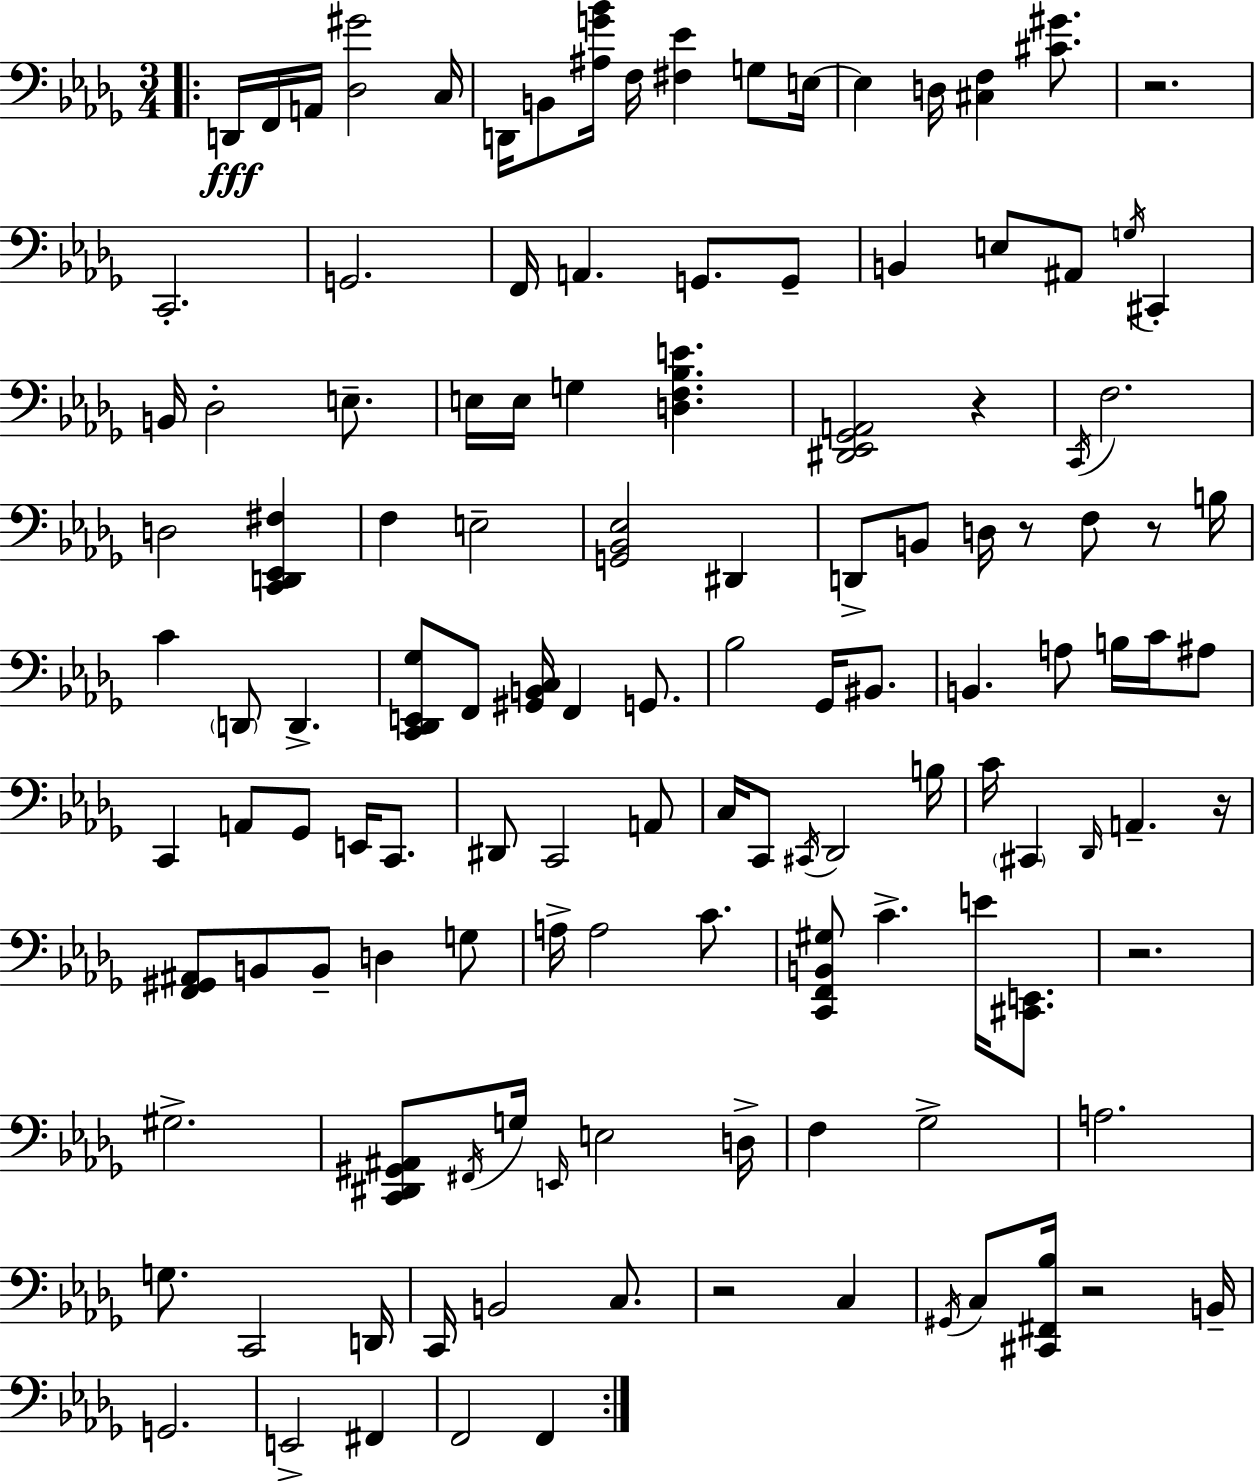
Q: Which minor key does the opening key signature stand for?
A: Bb minor